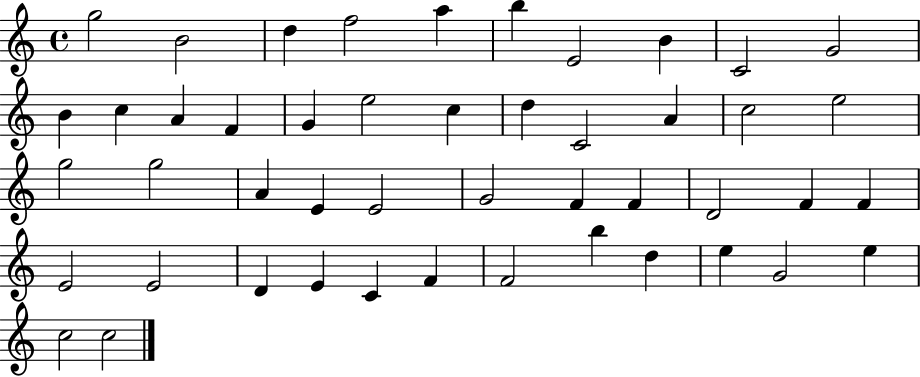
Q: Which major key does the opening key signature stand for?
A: C major